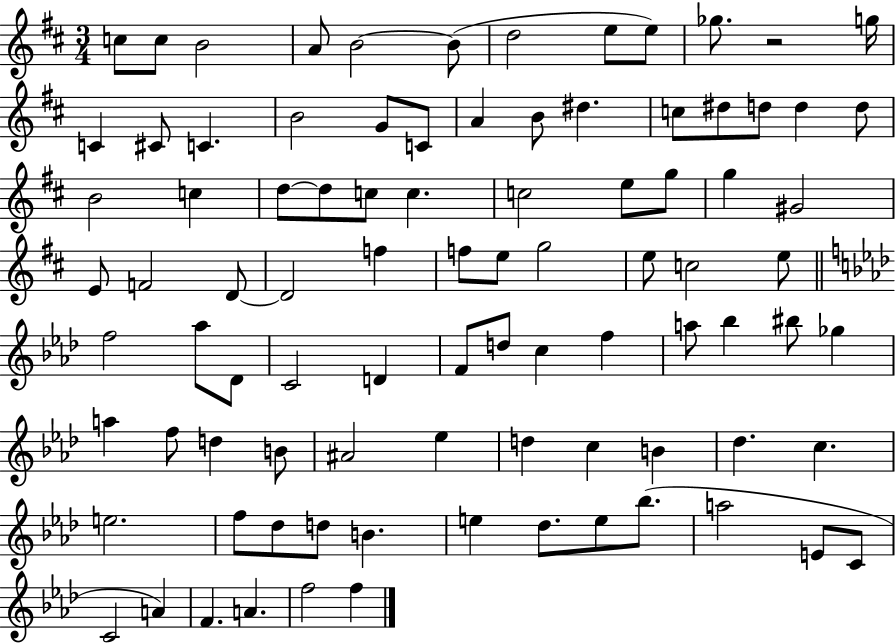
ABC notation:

X:1
T:
M:3/4
L:1/8
K:D
=c =c B4 | A B4- (B | d4 e e) | _g3/2 z4 =g/2 |
=C2 ^C =C3 | B4 G =C | A2 B ^d3 | =c ^d =d =d2 =d |
B4 =c2 | d- d =c =c3 | =c4 e g | g2 ^G4 |
E =F4 D- | D4 =f2 | =f e g4 | e =c4 e ||
K:Fm
f4 a D | C4 =D2 | F =d c2 f2 | =a b2 ^b _g2 |
=a2 f =d2 =B | ^A4 e2 | =d2 c2 =B2 | d3 c3 |
=e6 | f d =d =B3 | =e2 d3/2 =e (b3/2 | =a4 =E C |
C4 =A2) | F3 =A3 | f4 f2 |]